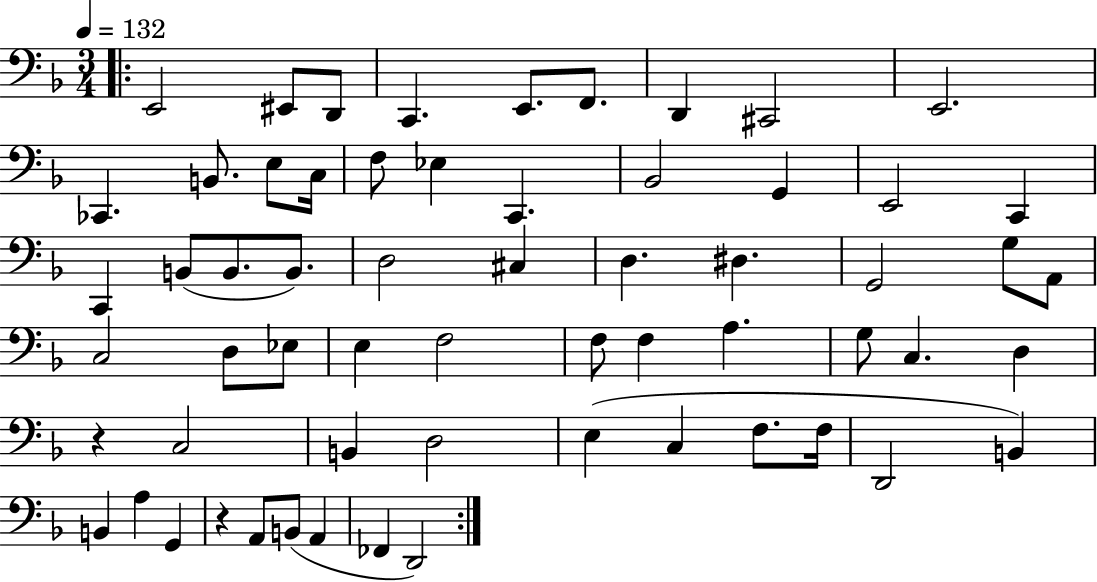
{
  \clef bass
  \numericTimeSignature
  \time 3/4
  \key f \major
  \tempo 4 = 132
  \repeat volta 2 { \bar ".|:" e,2 eis,8 d,8 | c,4. e,8. f,8. | d,4 cis,2 | e,2. | \break ces,4. b,8. e8 c16 | f8 ees4 c,4. | bes,2 g,4 | e,2 c,4 | \break c,4 b,8( b,8. b,8.) | d2 cis4 | d4. dis4. | g,2 g8 a,8 | \break c2 d8 ees8 | e4 f2 | f8 f4 a4. | g8 c4. d4 | \break r4 c2 | b,4 d2 | e4( c4 f8. f16 | d,2 b,4) | \break b,4 a4 g,4 | r4 a,8 b,8( a,4 | fes,4 d,2) | }
}